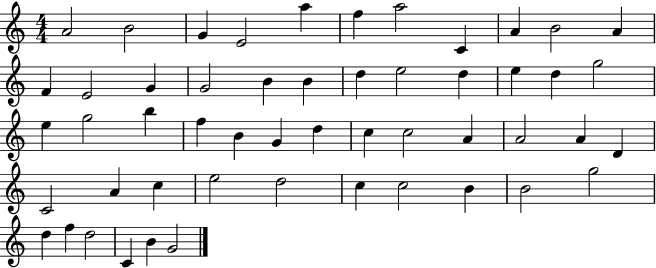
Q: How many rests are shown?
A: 0